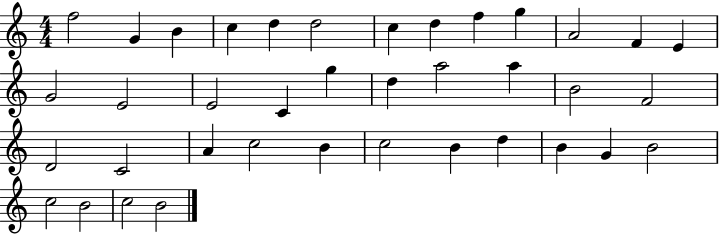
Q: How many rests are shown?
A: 0